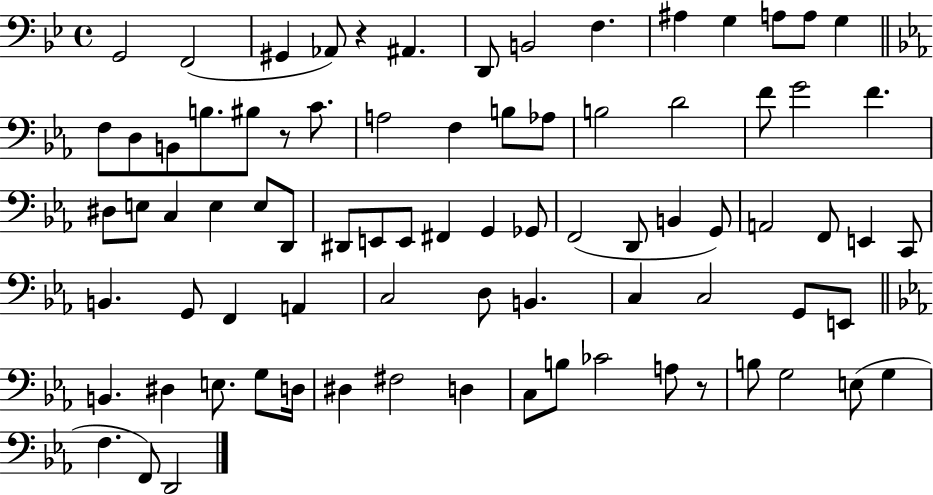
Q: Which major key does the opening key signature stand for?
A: Bb major